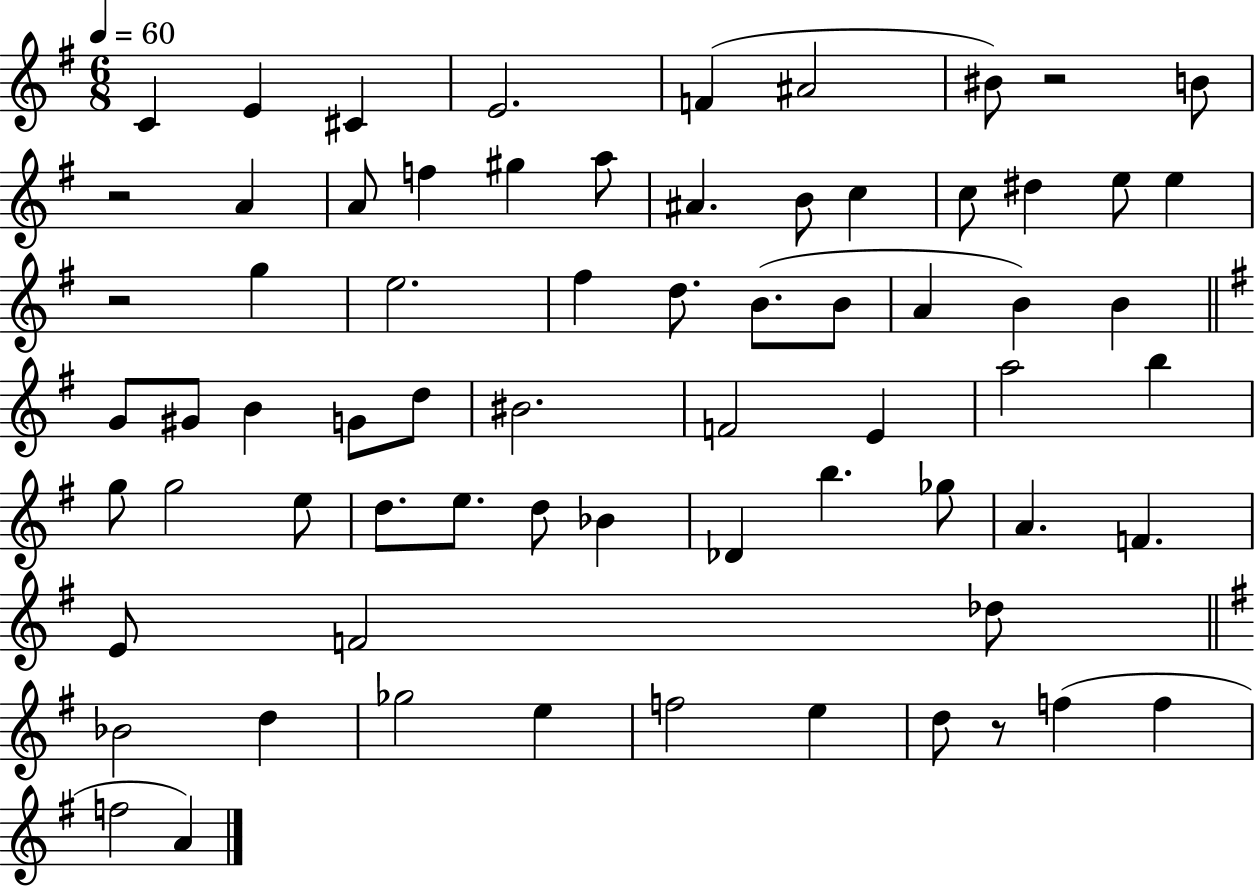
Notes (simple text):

C4/q E4/q C#4/q E4/h. F4/q A#4/h B#4/e R/h B4/e R/h A4/q A4/e F5/q G#5/q A5/e A#4/q. B4/e C5/q C5/e D#5/q E5/e E5/q R/h G5/q E5/h. F#5/q D5/e. B4/e. B4/e A4/q B4/q B4/q G4/e G#4/e B4/q G4/e D5/e B#4/h. F4/h E4/q A5/h B5/q G5/e G5/h E5/e D5/e. E5/e. D5/e Bb4/q Db4/q B5/q. Gb5/e A4/q. F4/q. E4/e F4/h Db5/e Bb4/h D5/q Gb5/h E5/q F5/h E5/q D5/e R/e F5/q F5/q F5/h A4/q